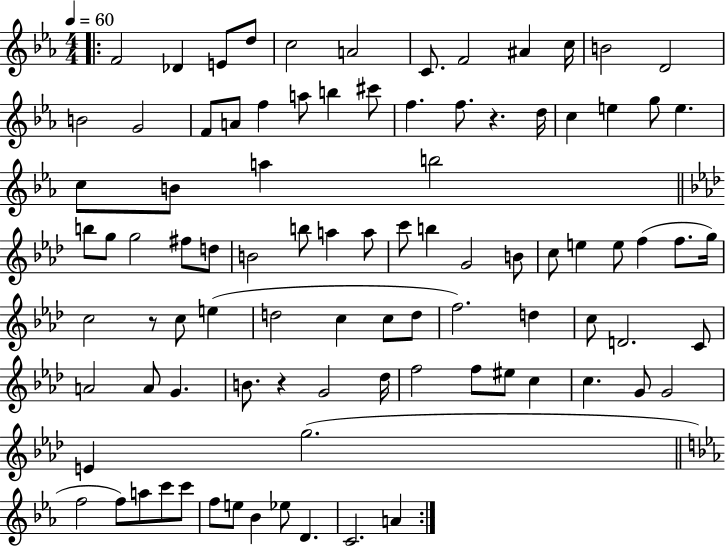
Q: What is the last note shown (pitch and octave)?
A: A4